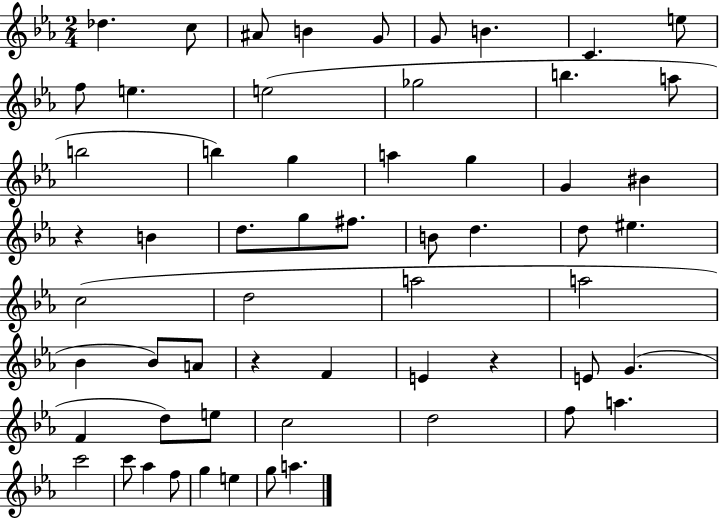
Db5/q. C5/e A#4/e B4/q G4/e G4/e B4/q. C4/q. E5/e F5/e E5/q. E5/h Gb5/h B5/q. A5/e B5/h B5/q G5/q A5/q G5/q G4/q B#4/q R/q B4/q D5/e. G5/e F#5/e. B4/e D5/q. D5/e E#5/q. C5/h D5/h A5/h A5/h Bb4/q Bb4/e A4/e R/q F4/q E4/q R/q E4/e G4/q. F4/q D5/e E5/e C5/h D5/h F5/e A5/q. C6/h C6/e Ab5/q F5/e G5/q E5/q G5/e A5/q.